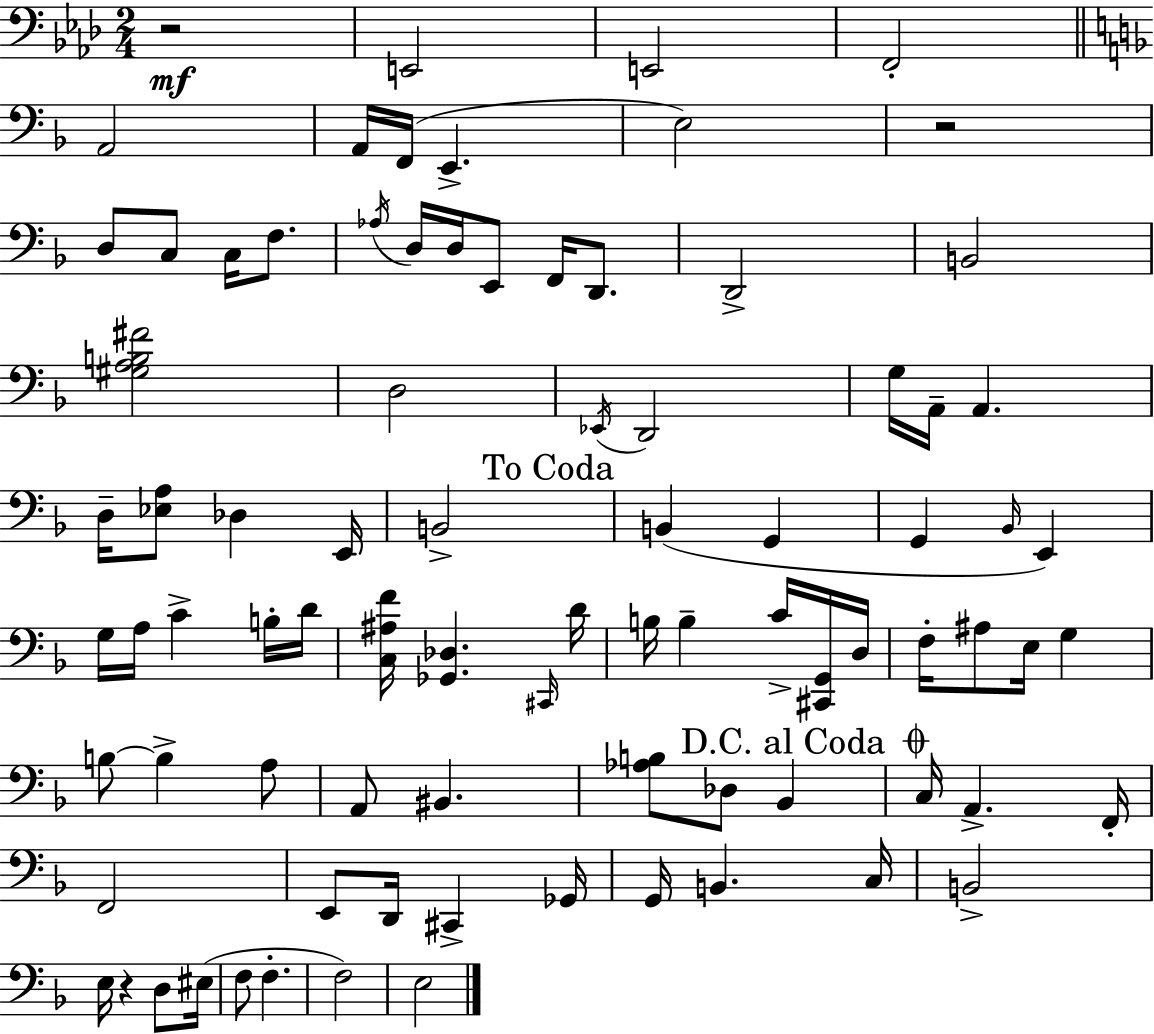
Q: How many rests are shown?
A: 3